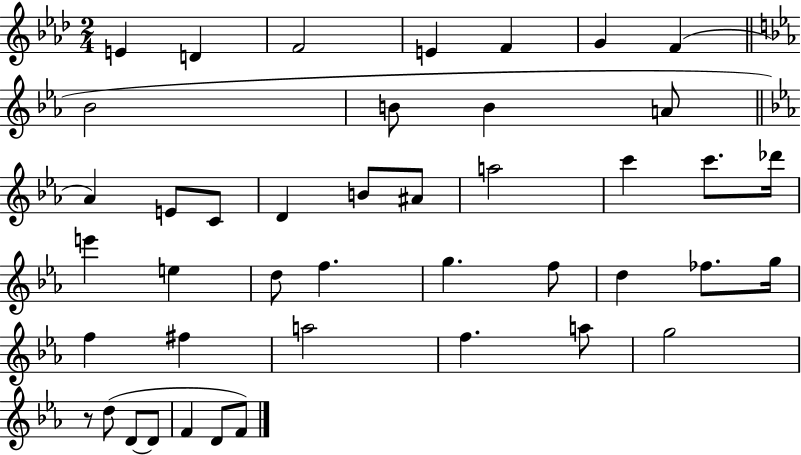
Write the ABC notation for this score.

X:1
T:
M:2/4
L:1/8
K:Ab
=E2 =D2 | F4 | =E2 F2 | G2 (F2 ||
K:Eb
B4 | =B =B2 =A ||
K:Eb
A2) =E C | D2 =B ^A | =a4 | c'2 c'3/2 _d'/2 |
=e'2 =e2 | d f3 | g3 f | d2 _f3/2 g/2 |
f2 ^f2 | =a4 | f3 =a | g4 |
z (d D- D | F2 D F) |]